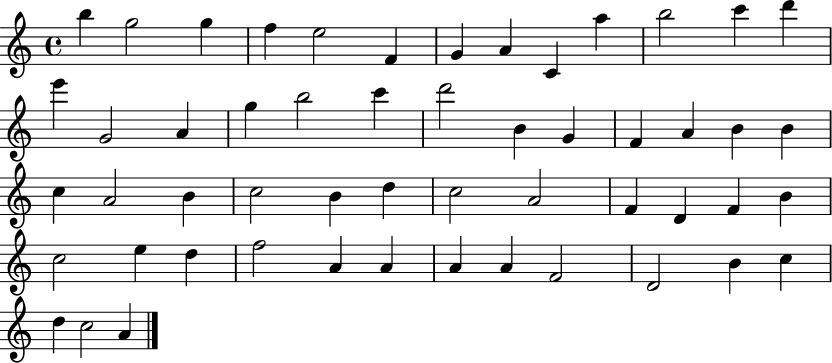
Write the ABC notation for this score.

X:1
T:
M:C
L:1/8
K:C
b2 g4 g2 | f2 e4 F2 | G2 A2 C2 a2 | b4 c'2 d'2 |
e'2 G4 A2 | g2 b4 c'2 | d'4 B2 G2 | F2 A2 B2 B2 |
c2 A4 B2 | c4 B2 d2 | c4 A4 | F2 D2 F2 B2 |
c4 e2 d2 | f4 A2 A2 | A2 A2 F4 | D4 B2 c2 |
d2 c4 A2 |]